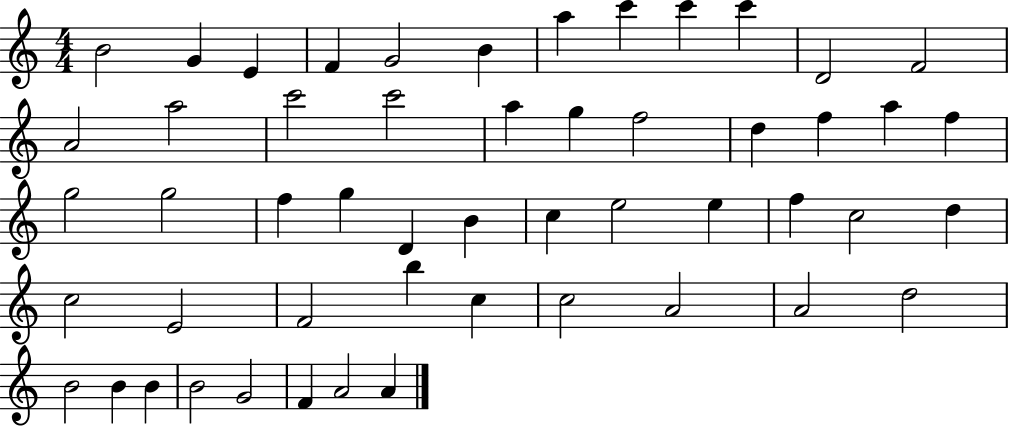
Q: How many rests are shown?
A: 0